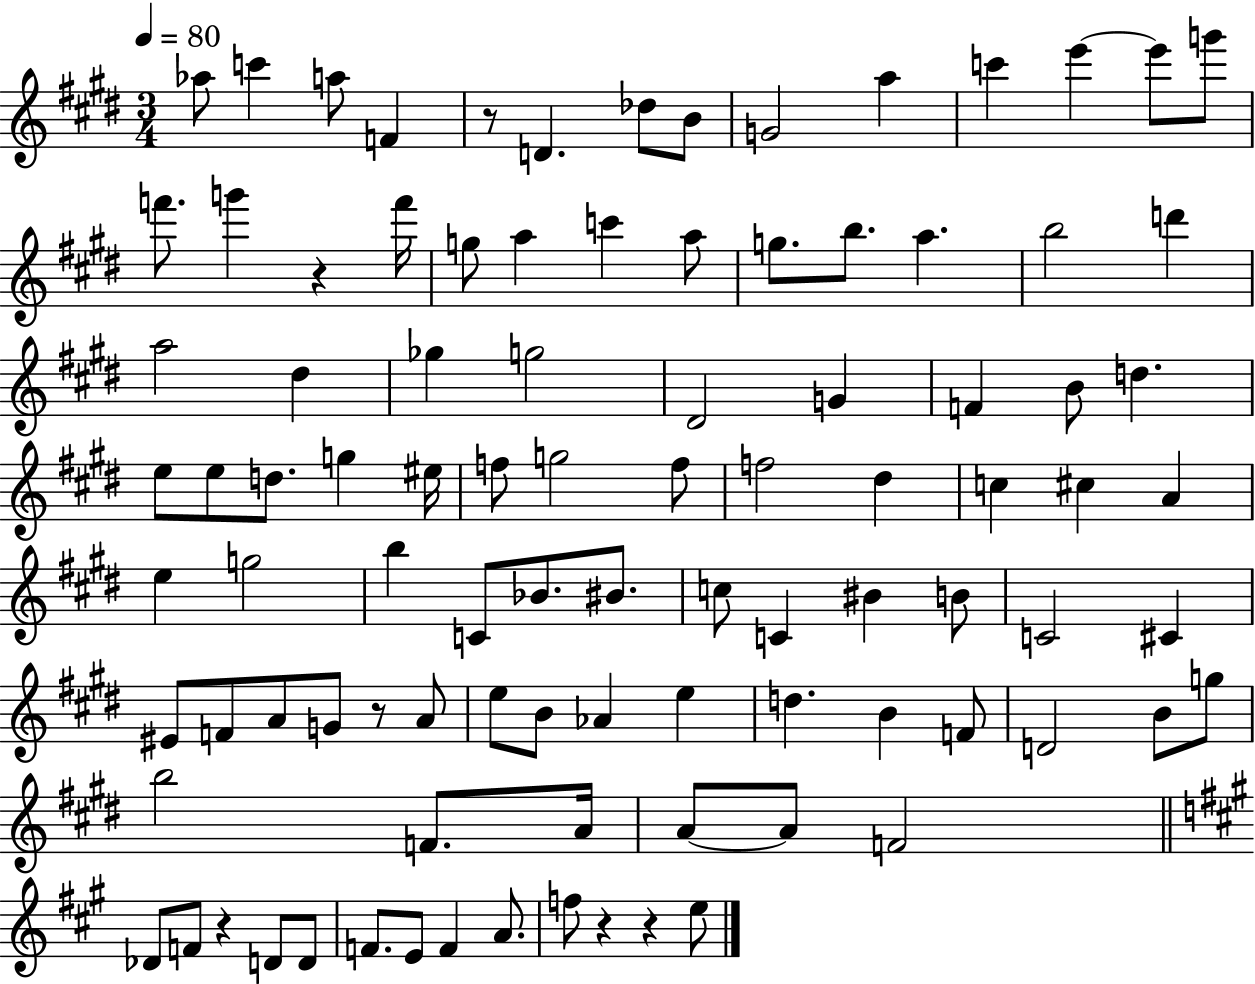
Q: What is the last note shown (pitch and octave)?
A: E5